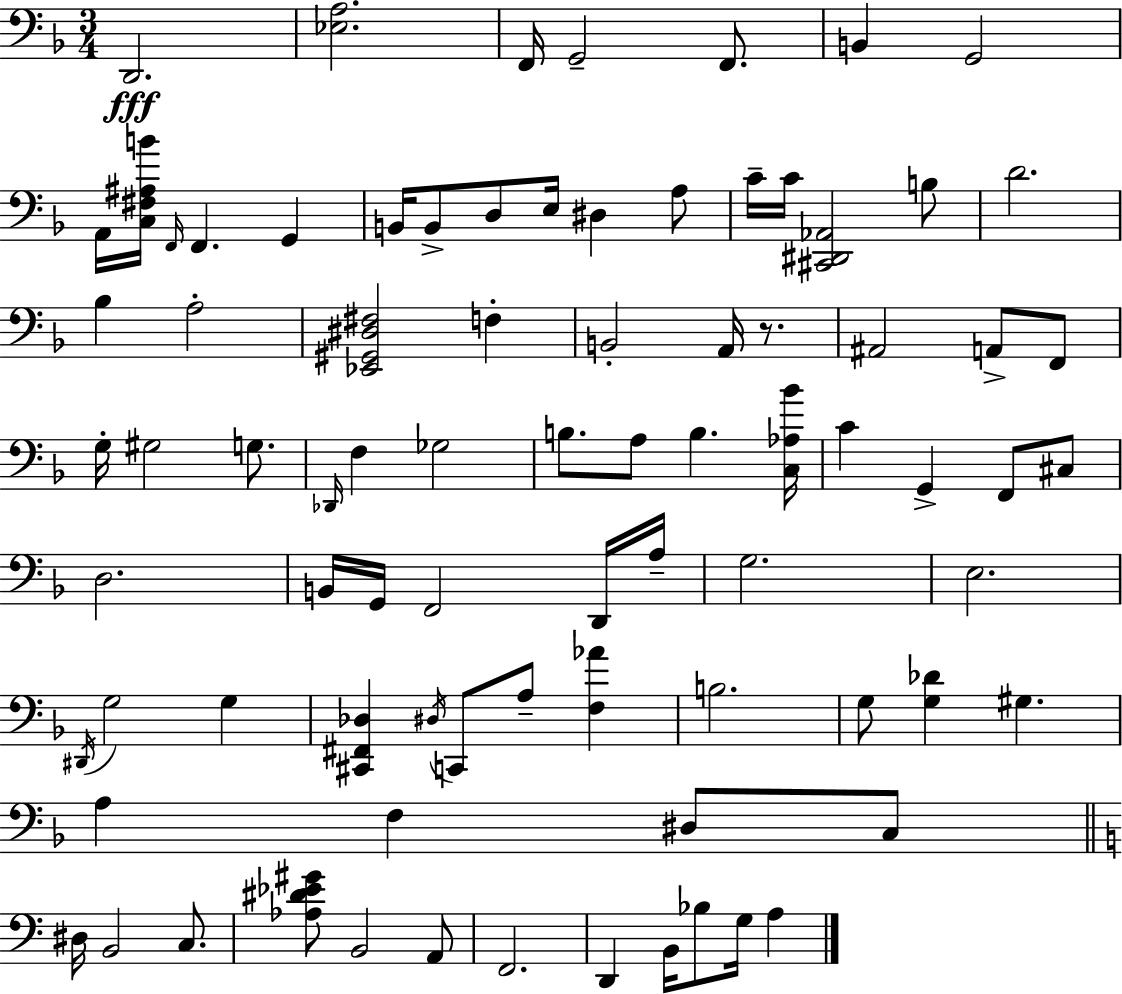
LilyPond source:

{
  \clef bass
  \numericTimeSignature
  \time 3/4
  \key d \minor
  d,2.\fff | <ees a>2. | f,16 g,2-- f,8. | b,4 g,2 | \break a,16 <c fis ais b'>16 \grace { f,16 } f,4. g,4 | b,16 b,8-> d8 e16 dis4 a8 | c'16-- c'16 <cis, dis, aes,>2 b8 | d'2. | \break bes4 a2-. | <ees, gis, dis fis>2 f4-. | b,2-. a,16 r8. | ais,2 a,8-> f,8 | \break g16-. gis2 g8. | \grace { des,16 } f4 ges2 | b8. a8 b4. <c aes bes'>16 | c'4 g,4-> f,8 cis8 | \break d2. | b,16 g,16 f,2 d,16 a16-- | g2. | e2. | \break \acciaccatura { dis,16 } g2 g4 | <cis, fis, des>4 \acciaccatura { dis16 } c,8 a8-- <f aes'>4 | b2. | g8 <g des'>4 gis4. | \break a4 f4 dis8 c8 | \bar "||" \break \key c \major dis16 b,2 c8. | <aes dis' ees' gis'>8 b,2 a,8 | f,2. | d,4 b,16 bes8 g16 a4 | \break \bar "|."
}